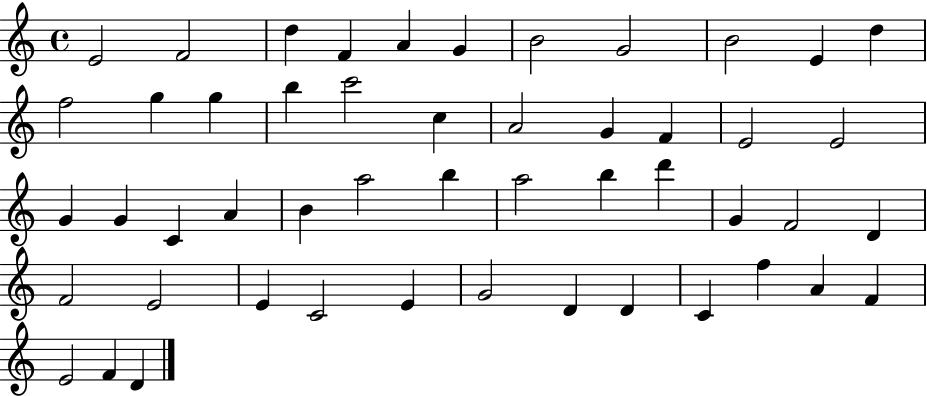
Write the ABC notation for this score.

X:1
T:
M:C
L:1/8
K:C
E4 F4 | d2 F2 A2 G2 | B4 G4 | B4 E2 d2 |
f4 g2 g2 | b2 c'4 c2 | A4 G2 F2 | E4 E4 |
G2 G2 C2 A2 | B2 a4 b2 | a4 b2 d'2 | G2 F4 D2 |
F4 E4 | E2 C4 E2 | G4 D2 D2 | C2 f2 A2 F2 |
E4 F2 D2 |]